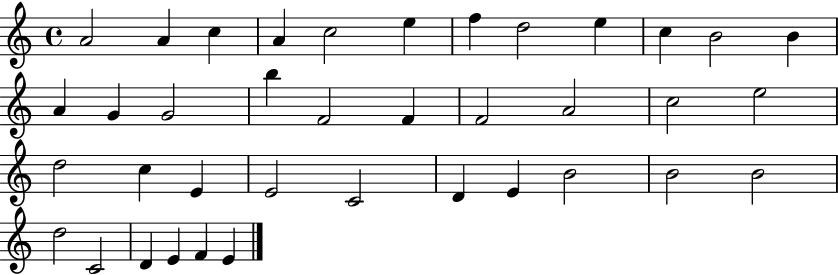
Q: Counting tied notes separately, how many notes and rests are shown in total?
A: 38